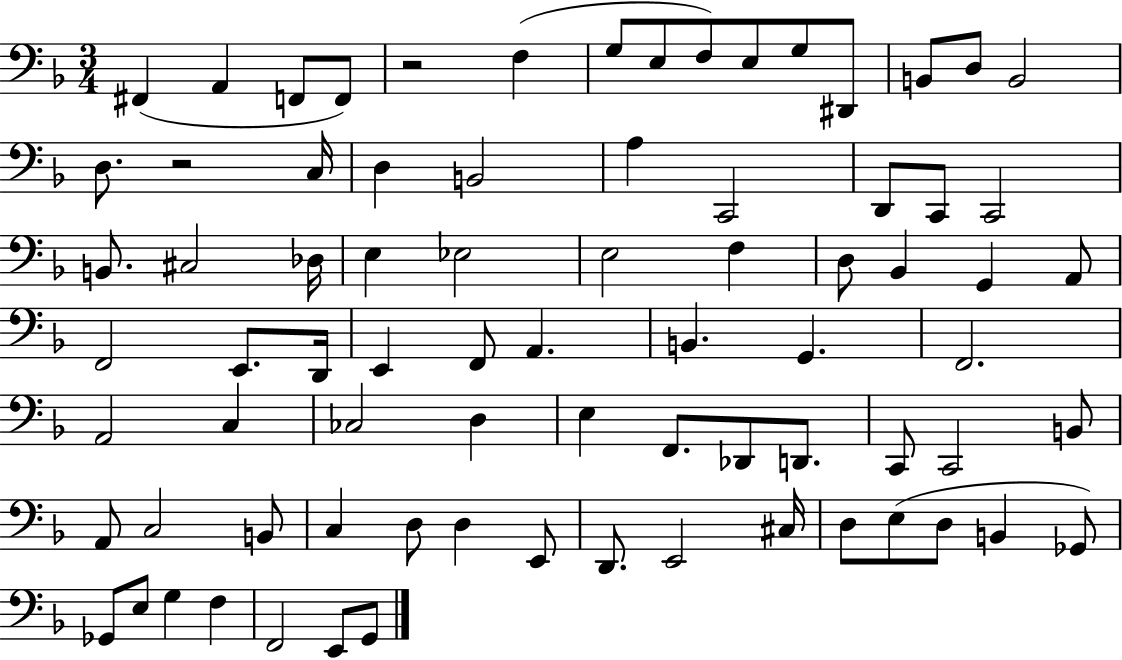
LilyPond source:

{
  \clef bass
  \numericTimeSignature
  \time 3/4
  \key f \major
  fis,4( a,4 f,8 f,8) | r2 f4( | g8 e8 f8) e8 g8 dis,8 | b,8 d8 b,2 | \break d8. r2 c16 | d4 b,2 | a4 c,2 | d,8 c,8 c,2 | \break b,8. cis2 des16 | e4 ees2 | e2 f4 | d8 bes,4 g,4 a,8 | \break f,2 e,8. d,16 | e,4 f,8 a,4. | b,4. g,4. | f,2. | \break a,2 c4 | ces2 d4 | e4 f,8. des,8 d,8. | c,8 c,2 b,8 | \break a,8 c2 b,8 | c4 d8 d4 e,8 | d,8. e,2 cis16 | d8 e8( d8 b,4 ges,8) | \break ges,8 e8 g4 f4 | f,2 e,8 g,8 | \bar "|."
}